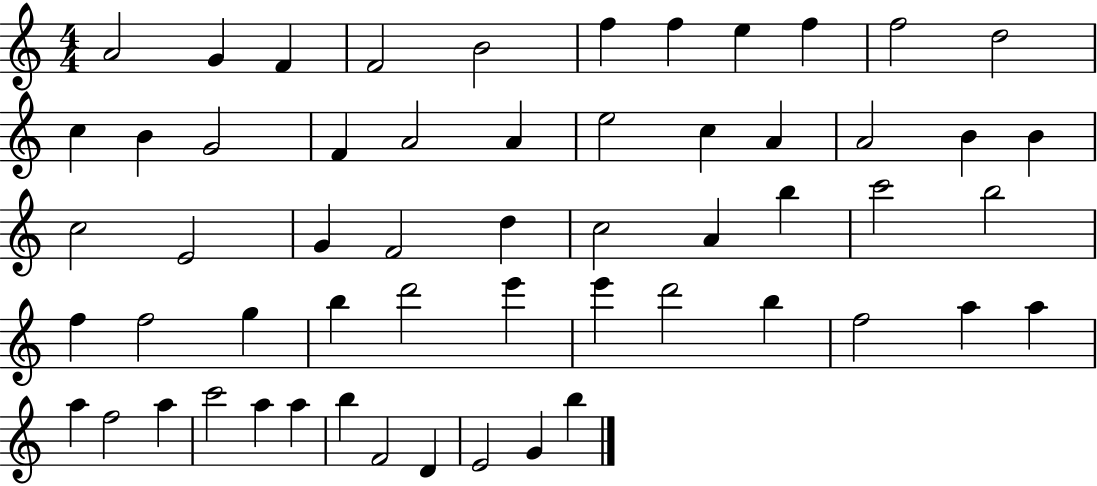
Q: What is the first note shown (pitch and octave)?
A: A4